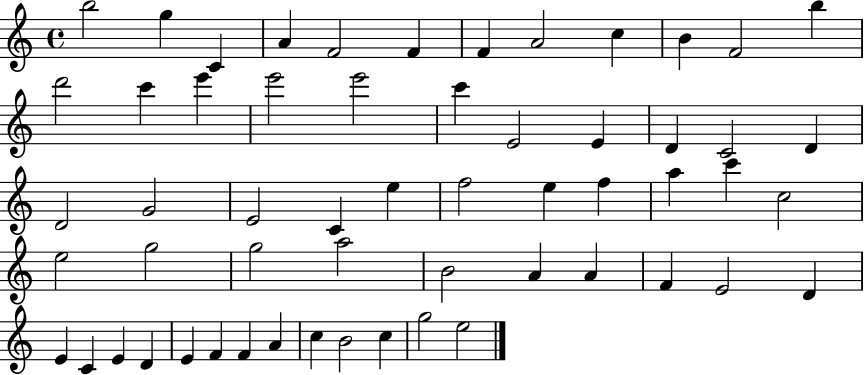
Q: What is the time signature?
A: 4/4